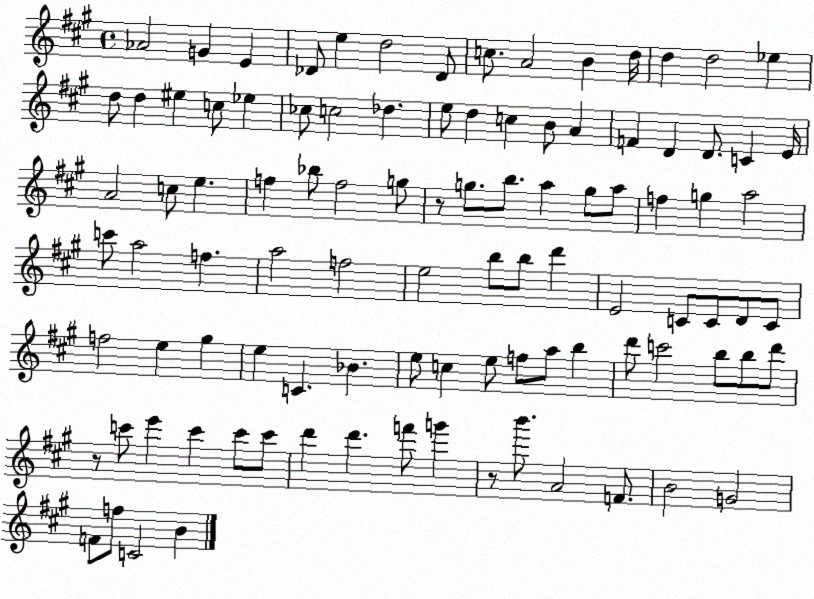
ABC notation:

X:1
T:
M:C
L:1/8
K:A
_A4 =G2 E2 | _D e2 =d4 _D | =c3/2 A4 B2 d/2 | d2 d4 _e2 |
d d2 ^e2 =c _e2 | _c =c4 _d3 | e d2 =c2 B A2 | =F2 D2 D3/2 =C2 E/2 |
A4 =c e3 | =f2 _b =f4 =g | z =g3/2 b3/2 a2 =g a | =f2 =g2 a4 |
=c' a4 =f3 | a4 =f4 | e4 b b d'2 | E4 =C =C D =C |
=f4 e2 g2 | e2 =C3 _B3 | e =c2 e =f a b2 | d' =c'4 b b d' |
z =c' e'2 =c'2 =c' =c' | d'2 d'3 =f' =g'2 | z b'3/2 A4 =F3/2 | B4 =G4 |
=F =f =C4 B2 |]